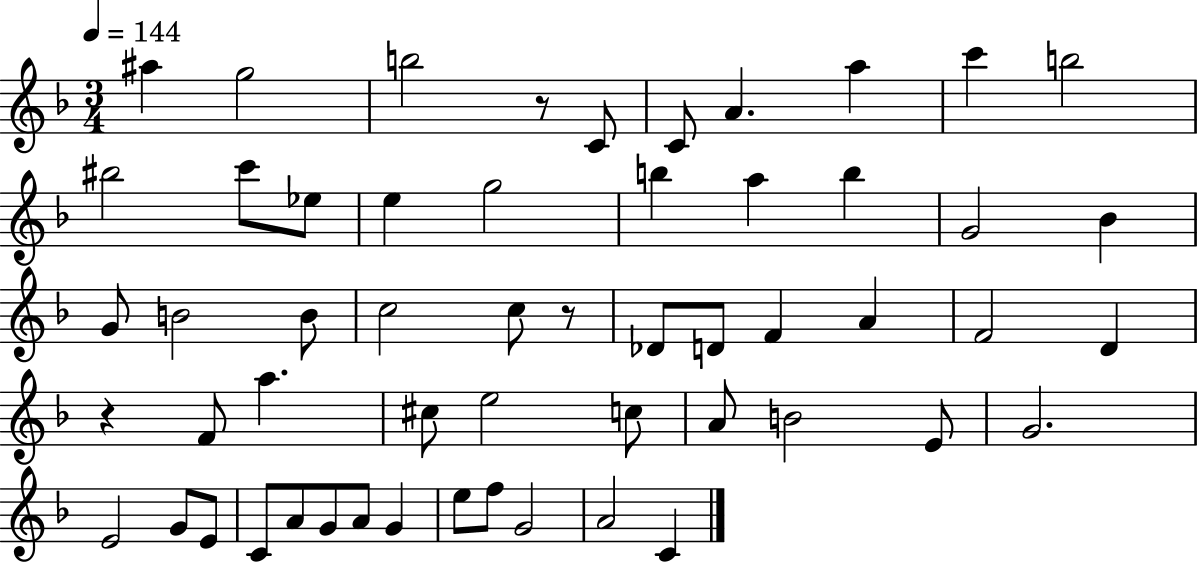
{
  \clef treble
  \numericTimeSignature
  \time 3/4
  \key f \major
  \tempo 4 = 144
  ais''4 g''2 | b''2 r8 c'8 | c'8 a'4. a''4 | c'''4 b''2 | \break bis''2 c'''8 ees''8 | e''4 g''2 | b''4 a''4 b''4 | g'2 bes'4 | \break g'8 b'2 b'8 | c''2 c''8 r8 | des'8 d'8 f'4 a'4 | f'2 d'4 | \break r4 f'8 a''4. | cis''8 e''2 c''8 | a'8 b'2 e'8 | g'2. | \break e'2 g'8 e'8 | c'8 a'8 g'8 a'8 g'4 | e''8 f''8 g'2 | a'2 c'4 | \break \bar "|."
}